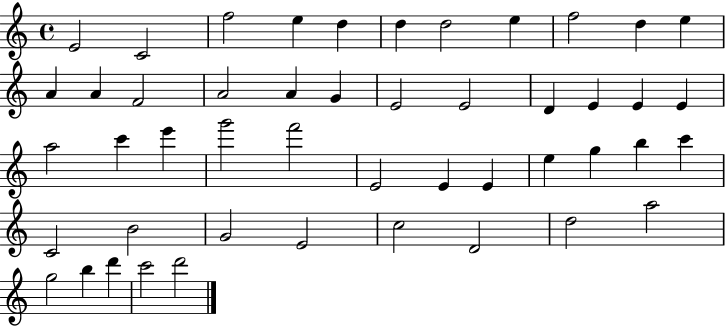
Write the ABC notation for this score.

X:1
T:
M:C
L:1/8
K:C
E4 C4 | f4 e2 d2 | d2 d4 e2 | f4 d2 e2 |
A2 A2 F4 | A4 A2 G2 | E4 E4 | D2 E2 E2 E2 |
a4 c'2 e'2 | g'4 f'4 | E4 E2 E2 | e2 g2 b2 c'2 |
C4 B4 | G4 E4 | c4 D4 | d4 a4 |
g4 b2 d'2 | c'4 d'4 |]